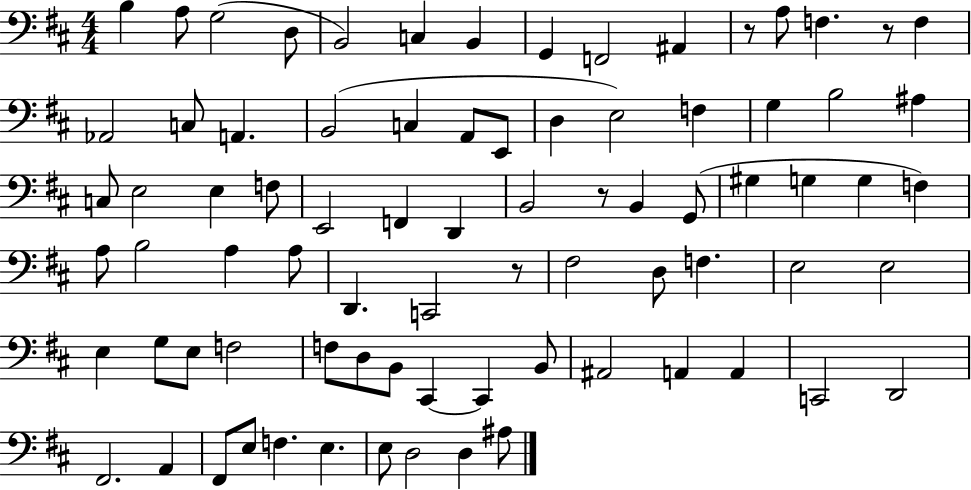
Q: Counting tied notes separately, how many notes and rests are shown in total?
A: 80